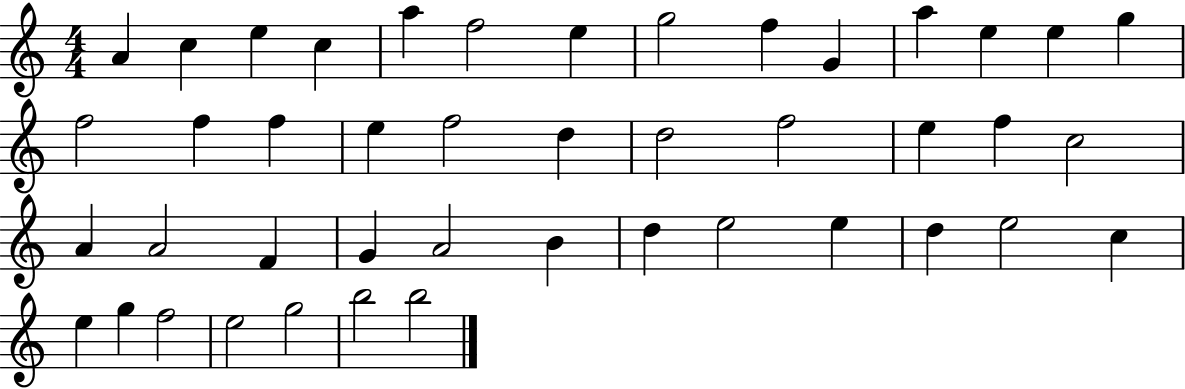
X:1
T:
M:4/4
L:1/8
K:C
A2 c2 e2 c2 | a2 f4 e2 | g4 f2 G2 | a2 e2 e2 g2 |
f4 f2 f2 | e2 f4 d2 | d4 f4 | e2 f2 c4 |
A2 A4 F2 | G2 A4 B2 | d2 e4 e2 | d2 e4 c2 |
e2 g2 f4 | e4 g4 | b4 b4 |]